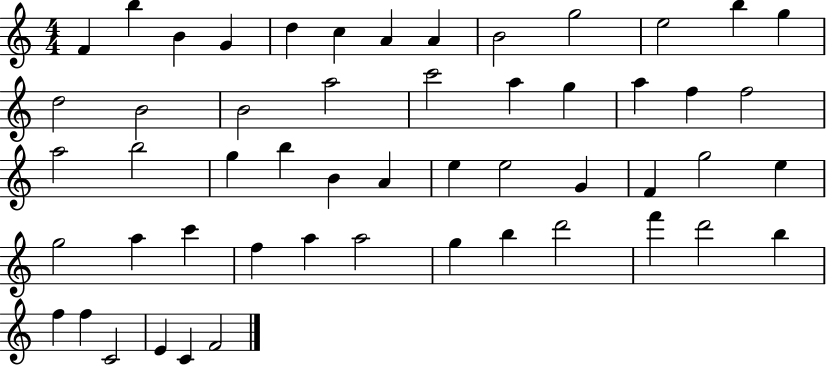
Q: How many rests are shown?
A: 0